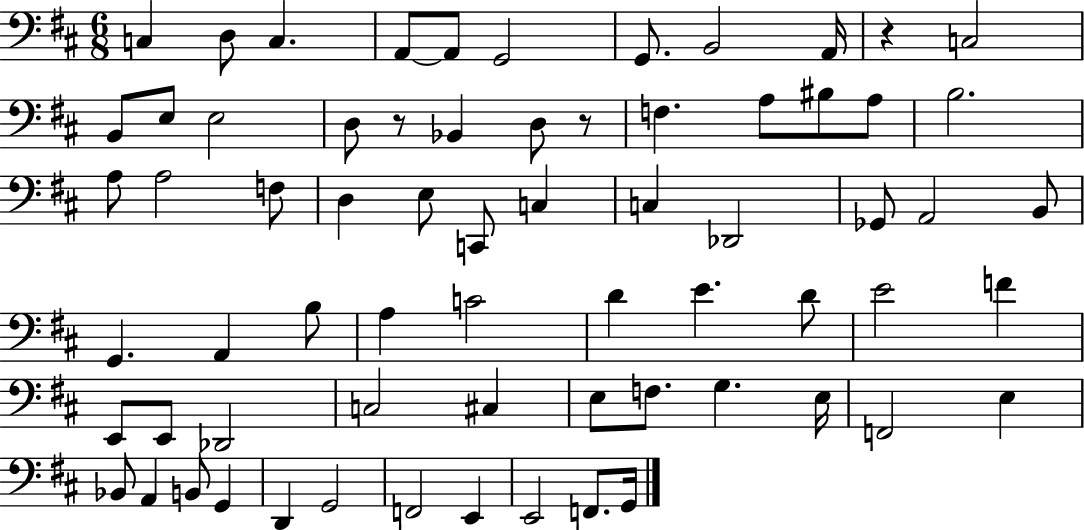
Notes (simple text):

C3/q D3/e C3/q. A2/e A2/e G2/h G2/e. B2/h A2/s R/q C3/h B2/e E3/e E3/h D3/e R/e Bb2/q D3/e R/e F3/q. A3/e B#3/e A3/e B3/h. A3/e A3/h F3/e D3/q E3/e C2/e C3/q C3/q Db2/h Gb2/e A2/h B2/e G2/q. A2/q B3/e A3/q C4/h D4/q E4/q. D4/e E4/h F4/q E2/e E2/e Db2/h C3/h C#3/q E3/e F3/e. G3/q. E3/s F2/h E3/q Bb2/e A2/q B2/e G2/q D2/q G2/h F2/h E2/q E2/h F2/e. G2/s